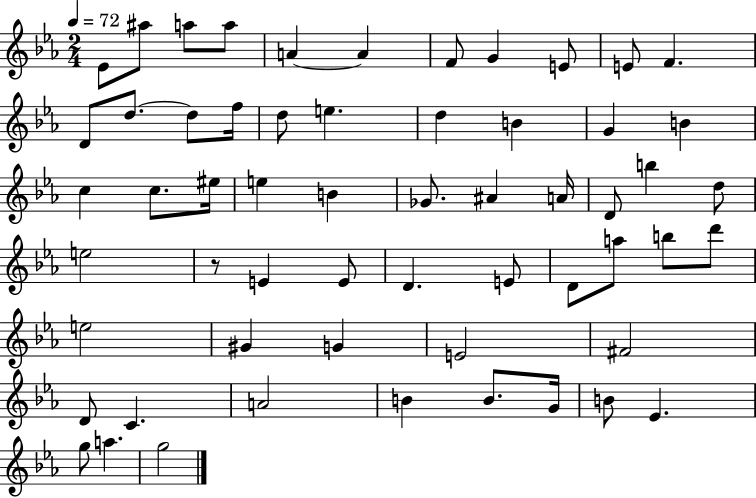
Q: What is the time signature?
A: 2/4